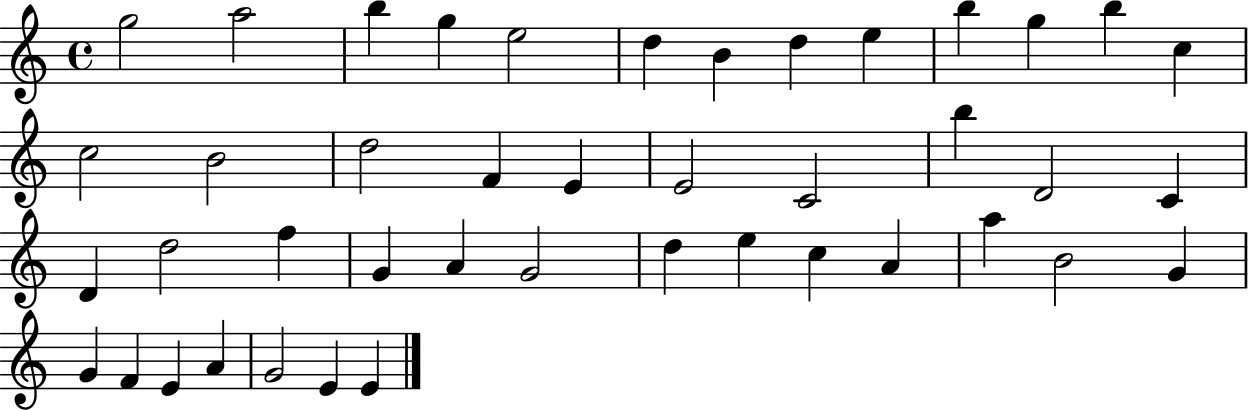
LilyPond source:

{
  \clef treble
  \time 4/4
  \defaultTimeSignature
  \key c \major
  g''2 a''2 | b''4 g''4 e''2 | d''4 b'4 d''4 e''4 | b''4 g''4 b''4 c''4 | \break c''2 b'2 | d''2 f'4 e'4 | e'2 c'2 | b''4 d'2 c'4 | \break d'4 d''2 f''4 | g'4 a'4 g'2 | d''4 e''4 c''4 a'4 | a''4 b'2 g'4 | \break g'4 f'4 e'4 a'4 | g'2 e'4 e'4 | \bar "|."
}